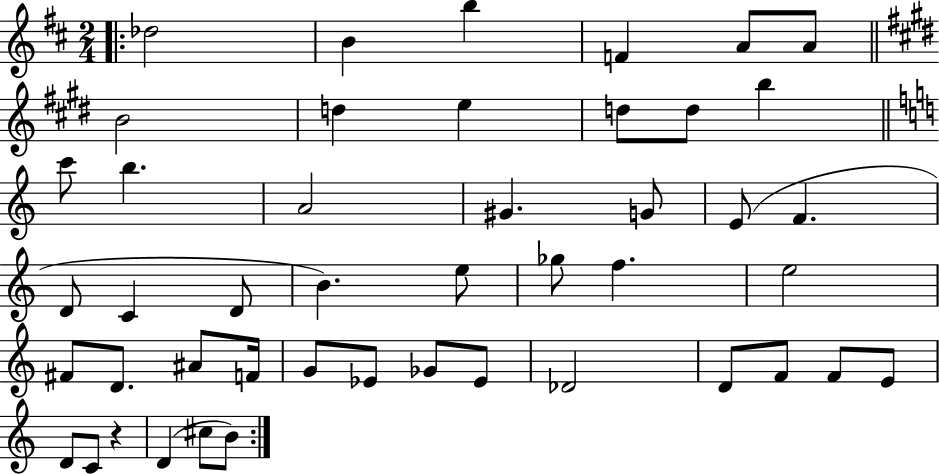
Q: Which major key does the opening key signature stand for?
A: D major